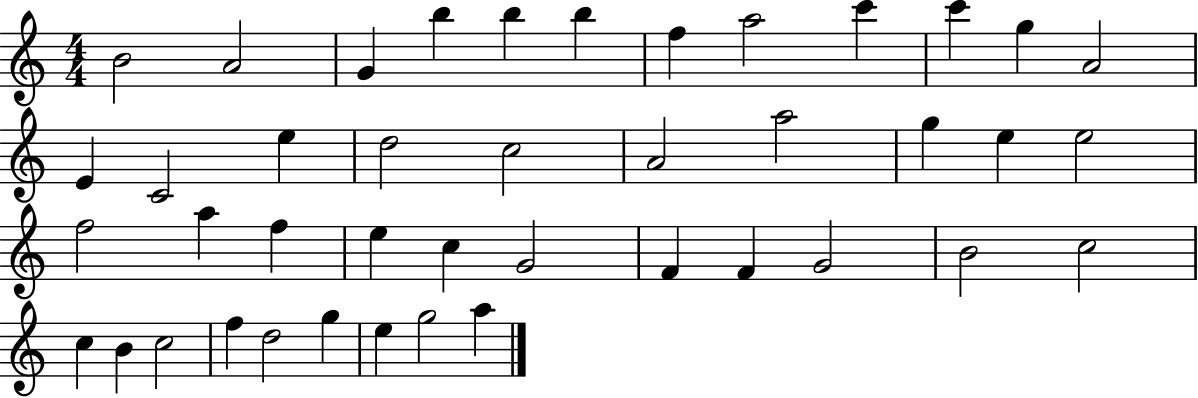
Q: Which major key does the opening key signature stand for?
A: C major